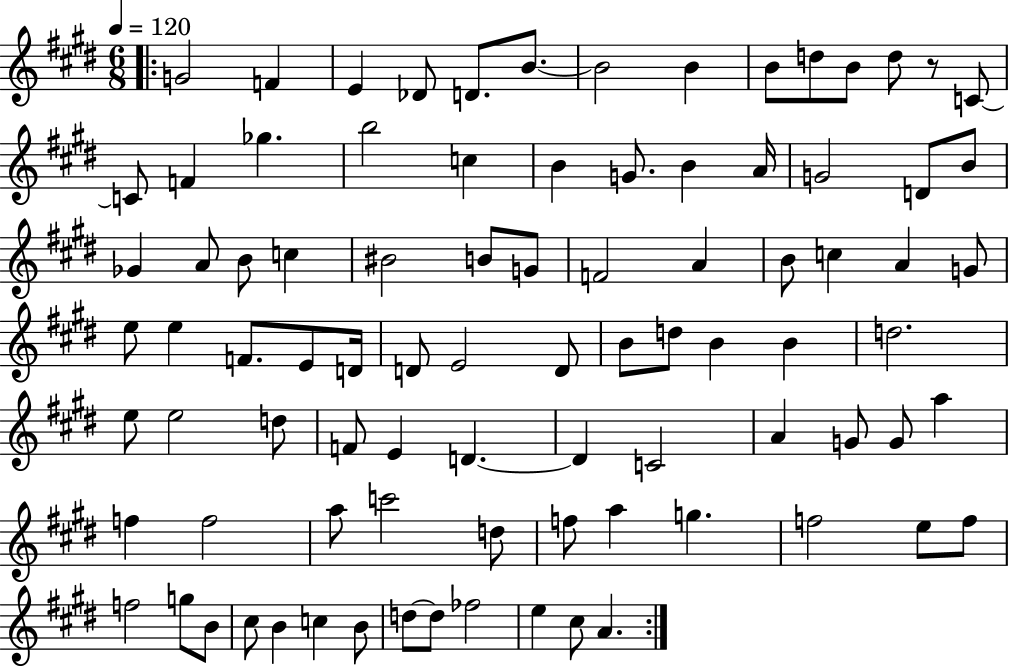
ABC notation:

X:1
T:
M:6/8
L:1/8
Q:1/4=120
K:E
|: =G4 =F2 | E2 _D =D3/2 B3/2- | B4 B2 | B =d B =d z =C- |
=C =F2 _g3 | b4 =c2 | B2 =G3/2 B2 A/2 | =G4 =D B |
_G2 A B =c2 | ^B4 =B =G | =F4 A2 | B =c2 A2 =G |
e e2 =F3/2 E =D/2 | =D E4 =D | B =d B2 B2 | =d6 |
e e4 =d | =F E2 =D3- | =D2 =C4 | A2 =G =G a2 |
=f2 =f4 | a =c'4 =d | =f a2 =g3 | =f4 e =f |
=f4 =g B | c B2 =c2 B | =d- =d _f4 | e2 c A3 :|